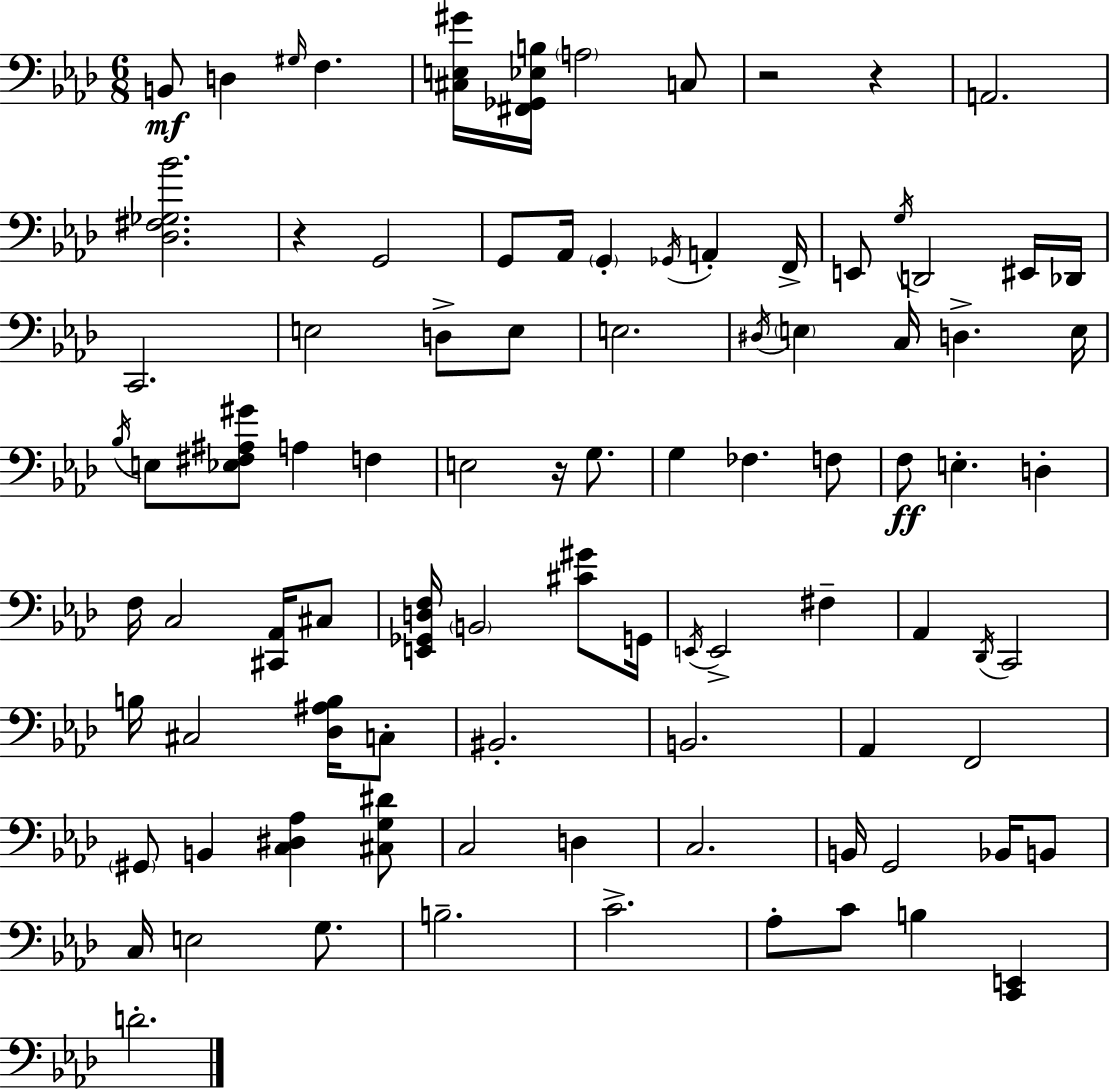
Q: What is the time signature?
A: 6/8